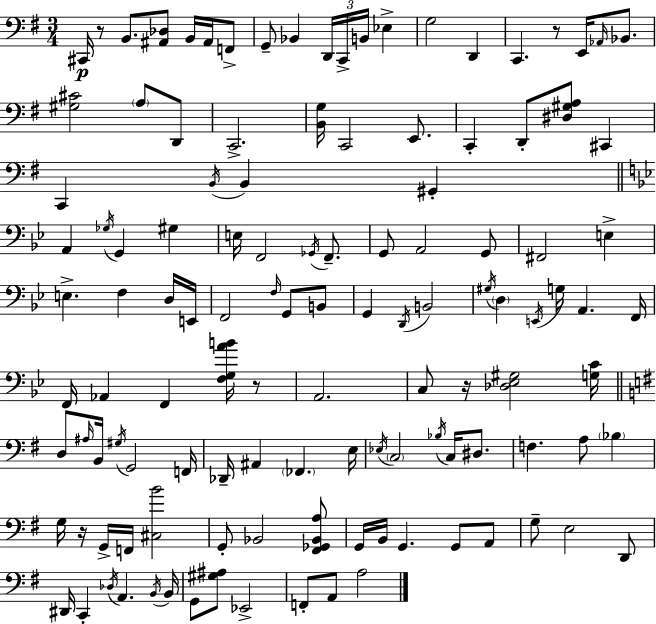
{
  \clef bass
  \numericTimeSignature
  \time 3/4
  \key e \minor
  cis,16\p r8 b,8. <ais, des>8 b,16 ais,16 f,8-> | g,8-- bes,4 \tuplet 3/2 { d,16 c,16-> b,16 } ees4-> | g2 d,4 | c,4. r8 e,16 \grace { aes,16 } bes,8. | \break <gis cis'>2 \parenthesize a8 d,8 | c,2.-> | <b, g>16 c,2 e,8. | c,4-. d,8-. <dis gis a>8 cis,4 | \break c,4 \acciaccatura { b,16 } b,4 gis,4-. | \bar "||" \break \key bes \major a,4 \acciaccatura { ges16 } g,4 gis4 | e16 f,2 \acciaccatura { ges,16 } f,8.-- | g,8 a,2 g,8 | fis,2 e4-> | \break e4.-> f4 d16 e,16 | f,2 \grace { f16 } g,8 b,8 | g,4 \acciaccatura { d,16 } b,2 | \acciaccatura { gis16 } \parenthesize d4 \acciaccatura { e,16 } g16 a,4. f,16 | \break f,16 aes,4 f,4 <f g a' b'>16 r8 | a,2. | c8 r16 <des ees gis>2 <g c'>16 | \bar "||" \break \key g \major d8 \grace { ais16 } b,16 \acciaccatura { gis16 } g,2 f,16 | des,16-- ais,4 \parenthesize fes,4. e16 | \acciaccatura { ees16 } \parenthesize c2 \acciaccatura { bes16 } c16 dis8. | f4. a8 \parenthesize bes4 | \break g16 r16 g,16-> f,16 <cis b'>2 | g,8-. bes,2 <fis, ges, bes, a>8 | g,16 b,16 g,4. g,8 a,8 | g8-- e2 d,8 | \break dis,16 c,4-. \acciaccatura { des16 } a,4. \acciaccatura { b,16 } b,16 | g,8 <gis ais>8 ees,2-> | f,8-. a,8 a2 | \bar "|."
}